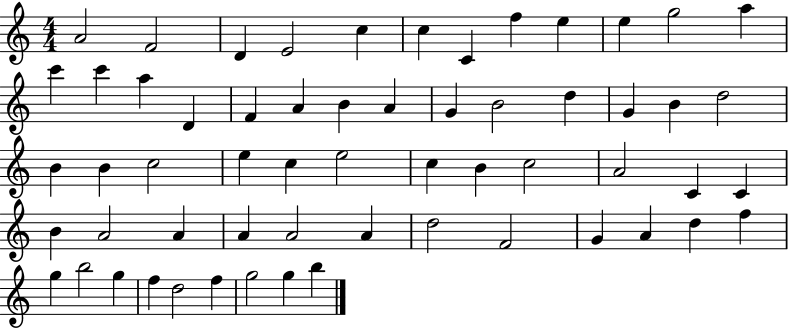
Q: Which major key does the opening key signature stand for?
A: C major